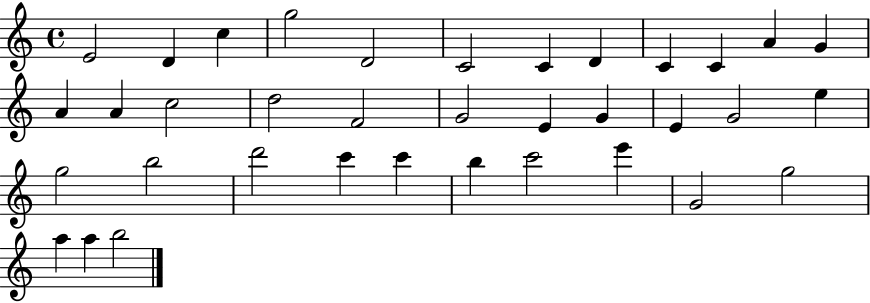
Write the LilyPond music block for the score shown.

{
  \clef treble
  \time 4/4
  \defaultTimeSignature
  \key c \major
  e'2 d'4 c''4 | g''2 d'2 | c'2 c'4 d'4 | c'4 c'4 a'4 g'4 | \break a'4 a'4 c''2 | d''2 f'2 | g'2 e'4 g'4 | e'4 g'2 e''4 | \break g''2 b''2 | d'''2 c'''4 c'''4 | b''4 c'''2 e'''4 | g'2 g''2 | \break a''4 a''4 b''2 | \bar "|."
}